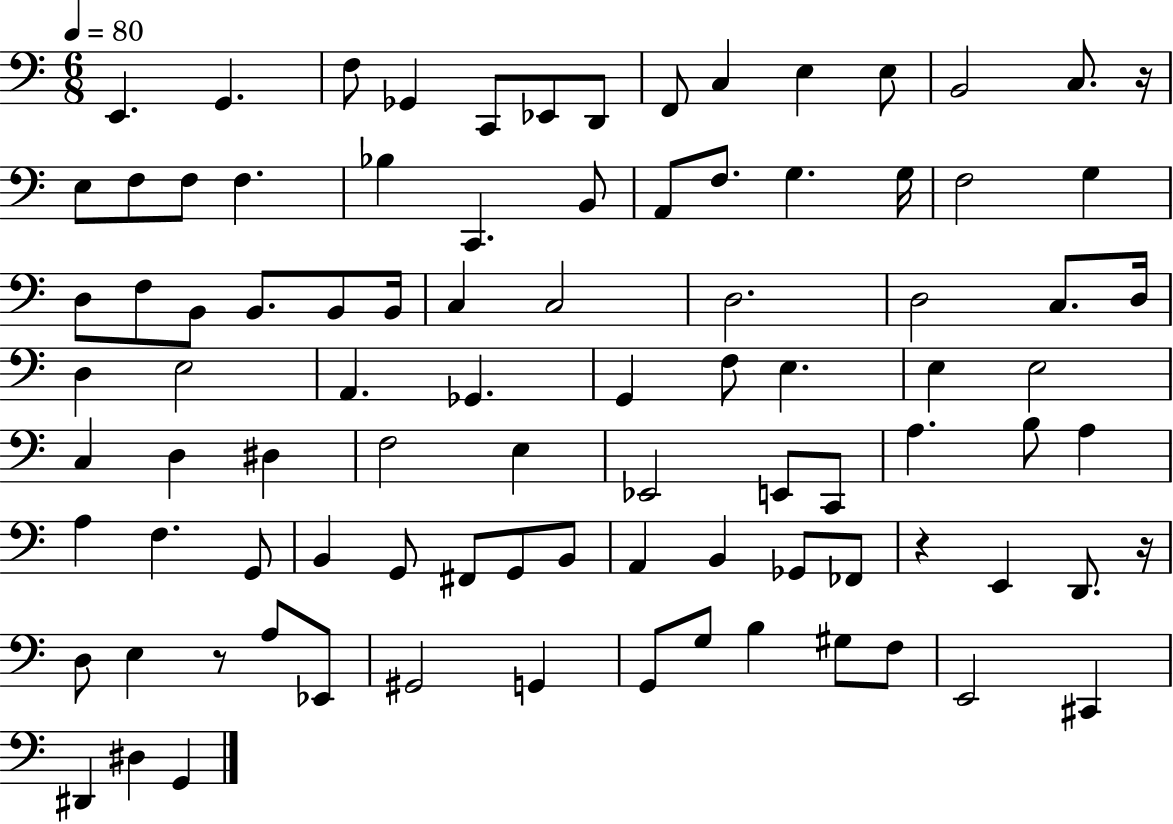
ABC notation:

X:1
T:
M:6/8
L:1/8
Q:1/4=80
K:C clef=bass
E,,3 G,,3 | F, _G,,2 C,, _E,, D,, | F,, C,2 E,2 E, | B,,4 C,3/2 z/2 |
E, F, F, F,3 | _B,2 C,,3 =B,, | A,, F,3/2 G,3 G,/2 | F,4 G,2 |
D, F, B,, B,,3/2 B,, B,,/2 | C,2 C,4 | D,6 | D,4 C,3/2 D,/2 |
D,2 E,4 | A,,3 _G,,3 | G,,2 F, E,3 | E,2 E,4 |
C,2 D,2 ^D,2 | F,4 E,2 | _E,,4 =E,, C,, | A,3 B, A,2 |
A,2 F,3 G,, | B,,2 G,, ^F,, G,, B,, | A,,2 B,,2 _G,, _F,, | z2 E,,2 D,,3/2 z/2 |
D, E,2 z A, _E,, | ^G,,4 =G,,2 | G,, G, B,2 ^G, F, | E,,4 ^C,,2 |
^D,,2 ^D,2 G,,2 |]